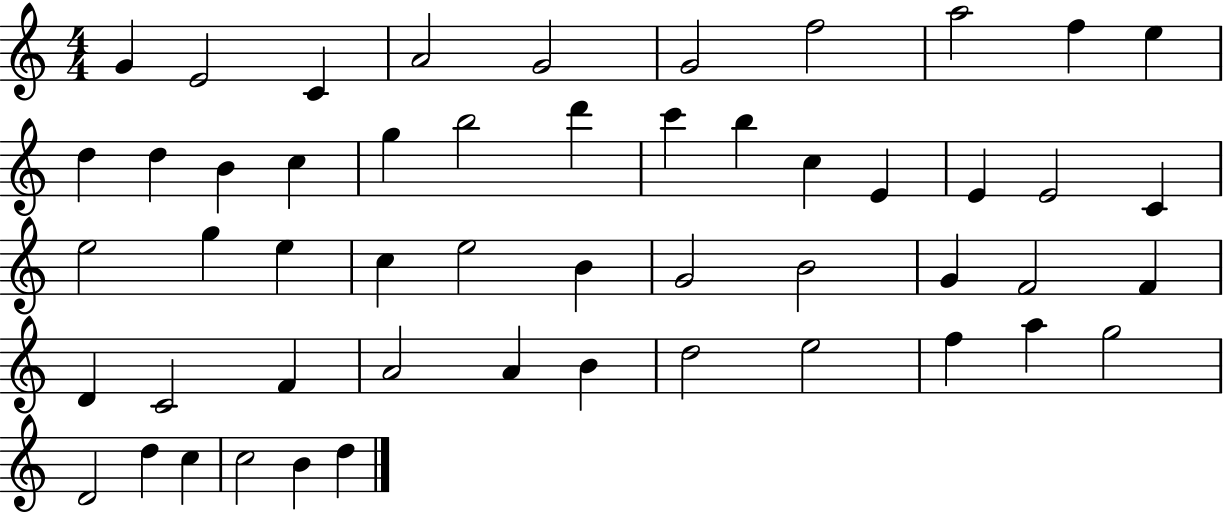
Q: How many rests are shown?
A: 0